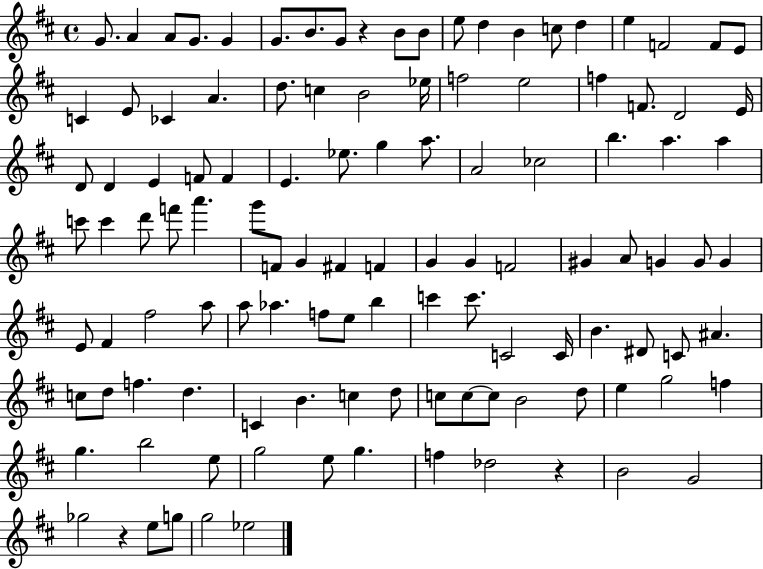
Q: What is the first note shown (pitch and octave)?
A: G4